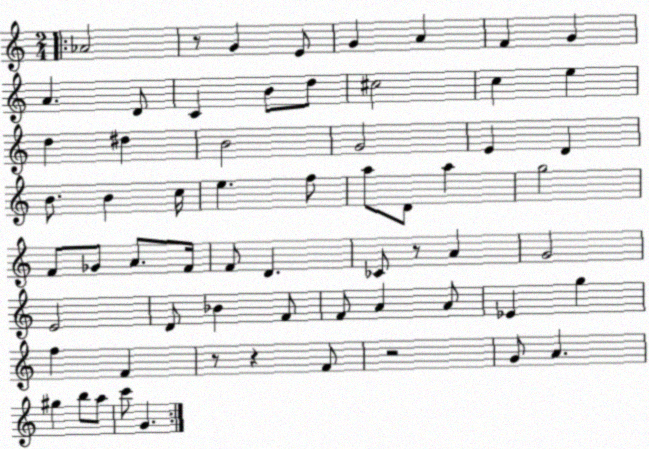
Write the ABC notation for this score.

X:1
T:
M:2/4
L:1/8
K:C
|: _A4 | z G2 E | G2 A2 | F2 G2 |
A3 D | C2 B d | ^c4 | c2 e2 |
d2 ^d2 | B4 | G4 | E2 D2 |
B3/2 B2 c/2 | e3 f | a D a2 | g4 |
F _G A3/2 F/2 | F D3 | _C z A2 | G4 |
E4 | D _B2 F | F A2 A | _E2 g2 |
f2 F2 | z z2 F | z4 | G A3 |
^g2 b a | c' G3 :|